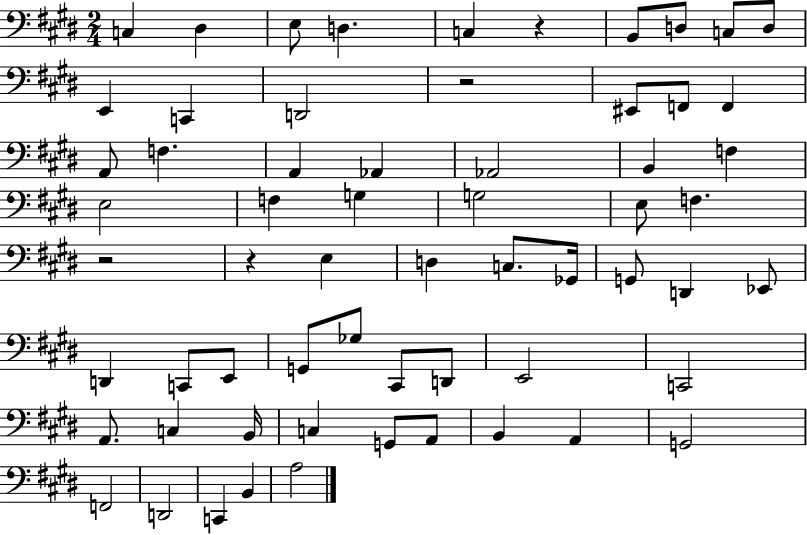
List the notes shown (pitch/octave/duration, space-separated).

C3/q D#3/q E3/e D3/q. C3/q R/q B2/e D3/e C3/e D3/e E2/q C2/q D2/h R/h E#2/e F2/e F2/q A2/e F3/q. A2/q Ab2/q Ab2/h B2/q F3/q E3/h F3/q G3/q G3/h E3/e F3/q. R/h R/q E3/q D3/q C3/e. Gb2/s G2/e D2/q Eb2/e D2/q C2/e E2/e G2/e Gb3/e C#2/e D2/e E2/h C2/h A2/e. C3/q B2/s C3/q G2/e A2/e B2/q A2/q G2/h F2/h D2/h C2/q B2/q A3/h